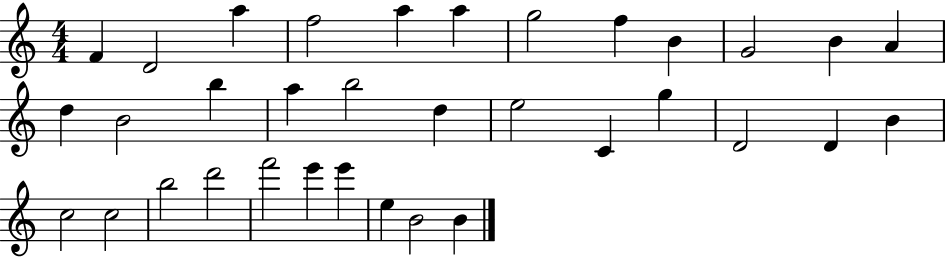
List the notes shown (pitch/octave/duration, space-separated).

F4/q D4/h A5/q F5/h A5/q A5/q G5/h F5/q B4/q G4/h B4/q A4/q D5/q B4/h B5/q A5/q B5/h D5/q E5/h C4/q G5/q D4/h D4/q B4/q C5/h C5/h B5/h D6/h F6/h E6/q E6/q E5/q B4/h B4/q